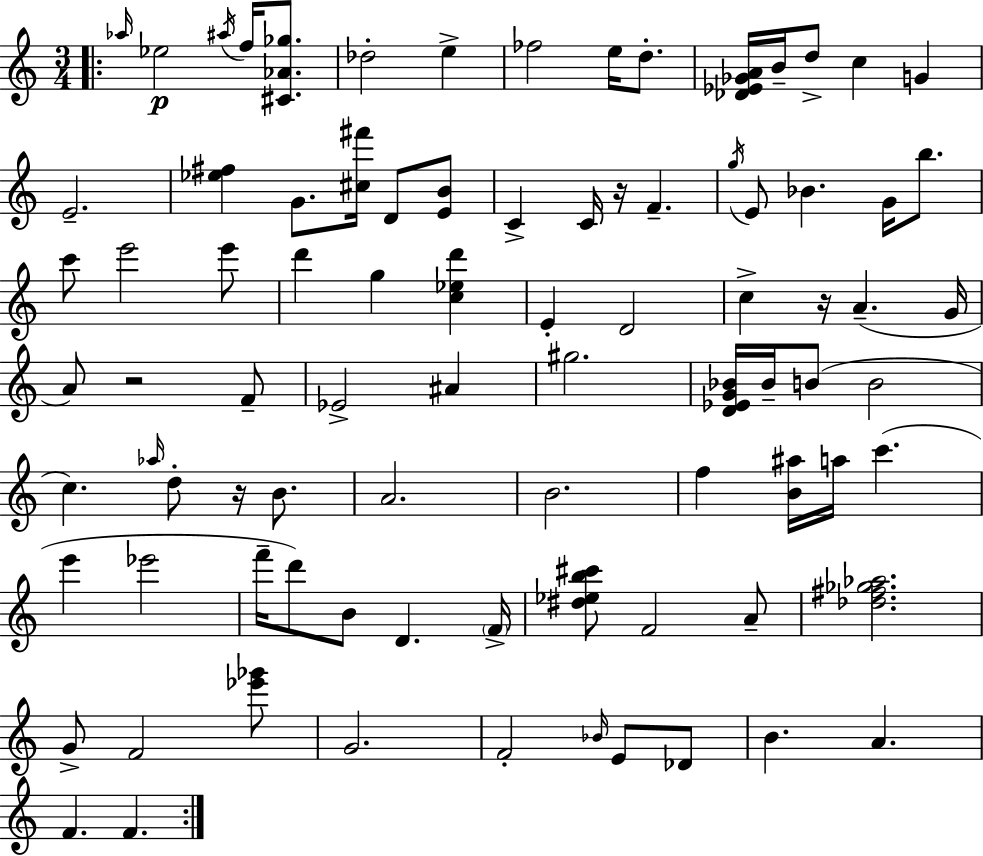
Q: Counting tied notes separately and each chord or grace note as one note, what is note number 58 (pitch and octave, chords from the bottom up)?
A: A5